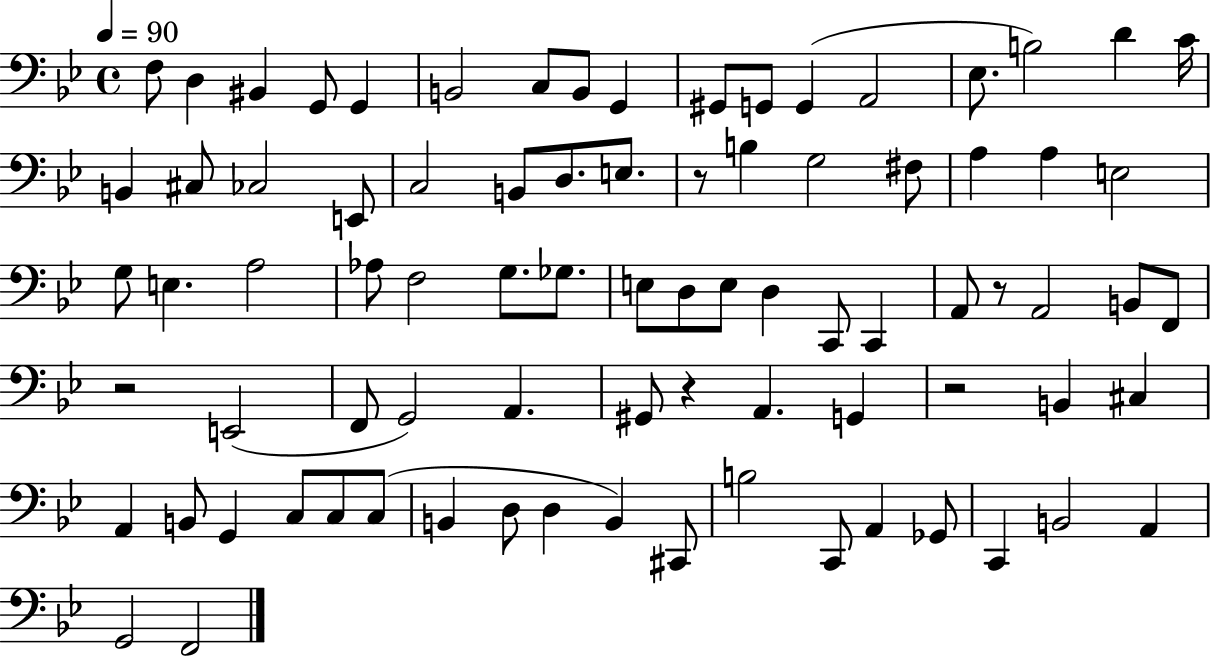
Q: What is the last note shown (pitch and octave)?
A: F2